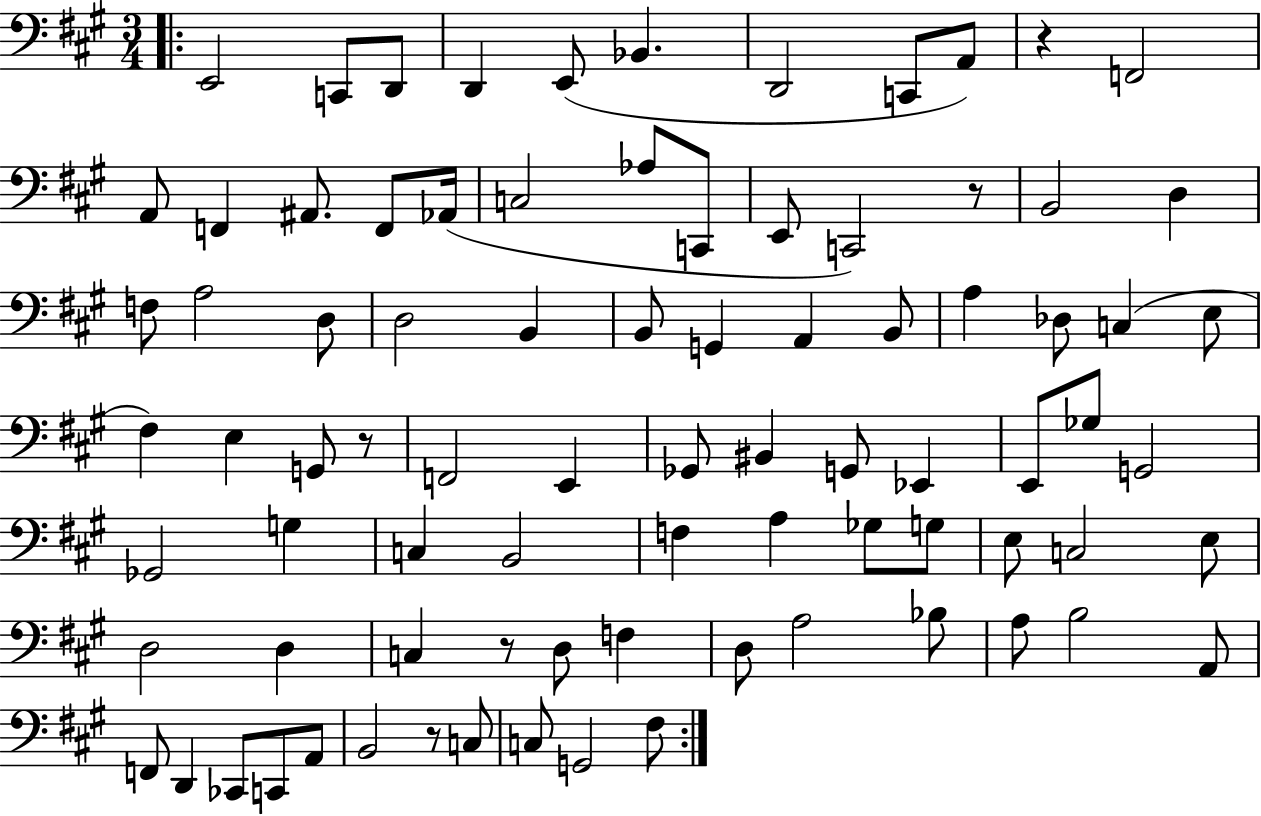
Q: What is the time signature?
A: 3/4